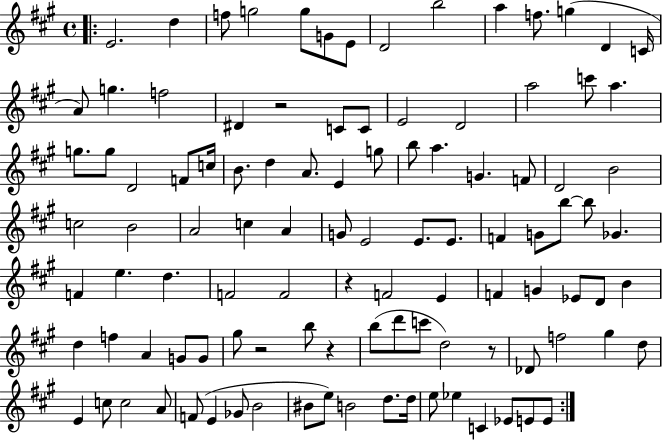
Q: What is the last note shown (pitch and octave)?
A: E4